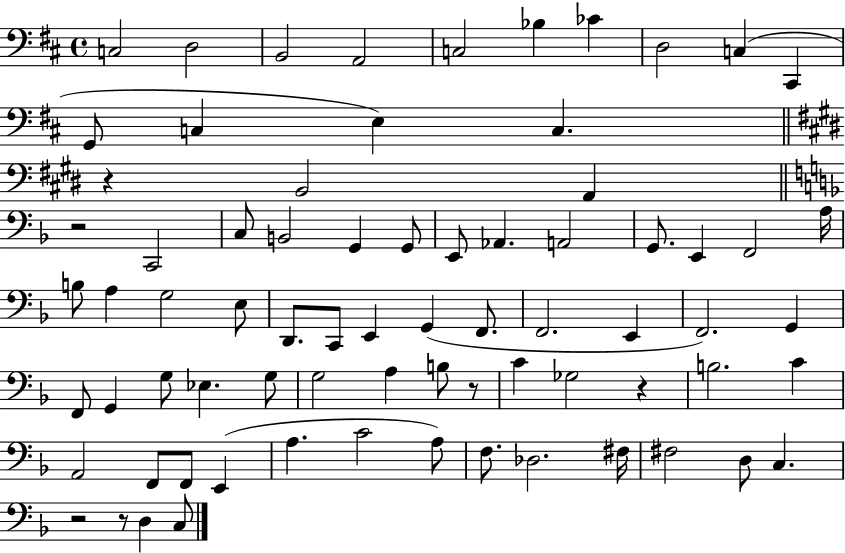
C3/h D3/h B2/h A2/h C3/h Bb3/q Cb4/q D3/h C3/q C#2/q G2/e C3/q E3/q C3/q. R/q B2/h A2/q R/h C2/h C3/e B2/h G2/q G2/e E2/e Ab2/q. A2/h G2/e. E2/q F2/h A3/s B3/e A3/q G3/h E3/e D2/e. C2/e E2/q G2/q F2/e. F2/h. E2/q F2/h. G2/q F2/e G2/q G3/e Eb3/q. G3/e G3/h A3/q B3/e R/e C4/q Gb3/h R/q B3/h. C4/q A2/h F2/e F2/e E2/q A3/q. C4/h A3/e F3/e. Db3/h. F#3/s F#3/h D3/e C3/q. R/h R/e D3/q C3/e